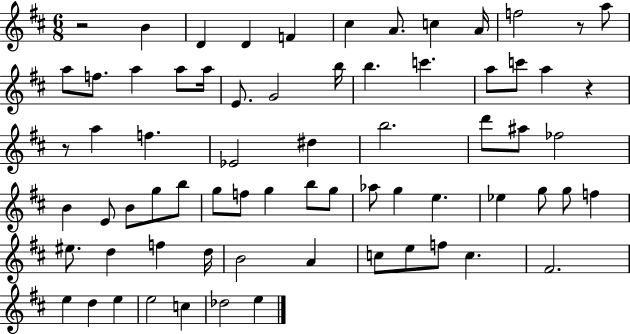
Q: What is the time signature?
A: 6/8